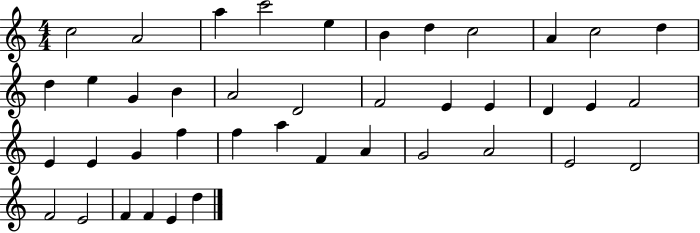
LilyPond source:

{
  \clef treble
  \numericTimeSignature
  \time 4/4
  \key c \major
  c''2 a'2 | a''4 c'''2 e''4 | b'4 d''4 c''2 | a'4 c''2 d''4 | \break d''4 e''4 g'4 b'4 | a'2 d'2 | f'2 e'4 e'4 | d'4 e'4 f'2 | \break e'4 e'4 g'4 f''4 | f''4 a''4 f'4 a'4 | g'2 a'2 | e'2 d'2 | \break f'2 e'2 | f'4 f'4 e'4 d''4 | \bar "|."
}